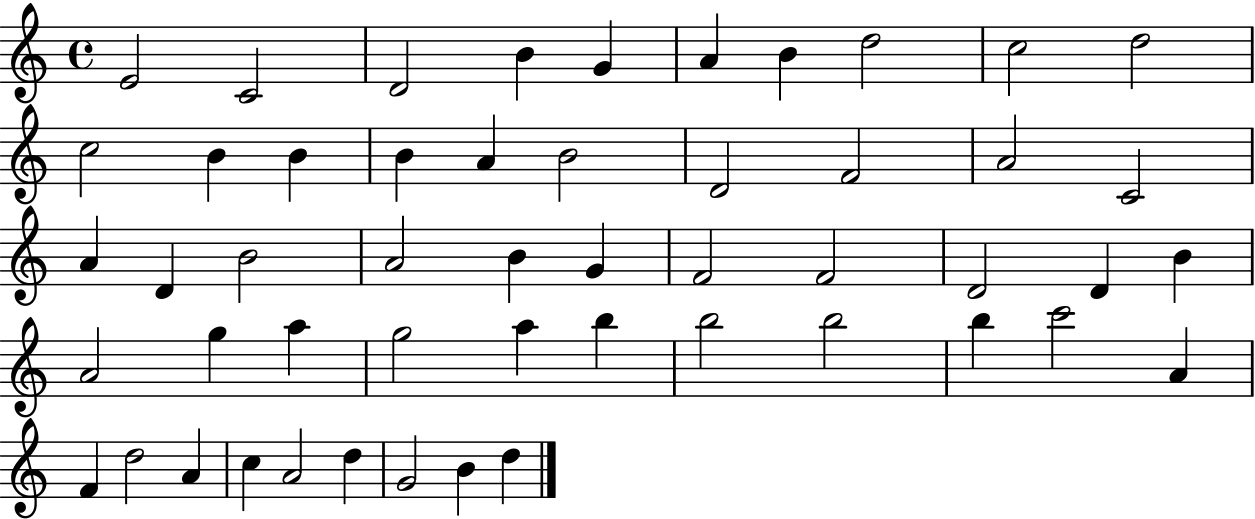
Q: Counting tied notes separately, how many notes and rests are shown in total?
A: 51